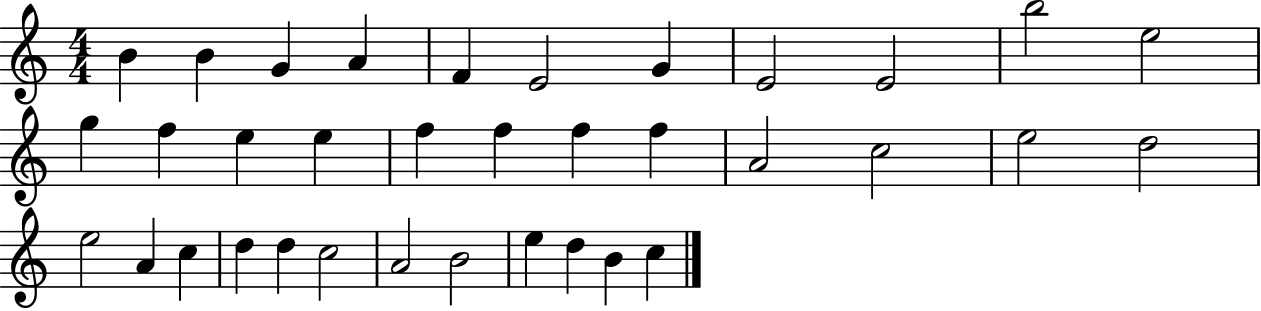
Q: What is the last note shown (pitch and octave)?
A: C5